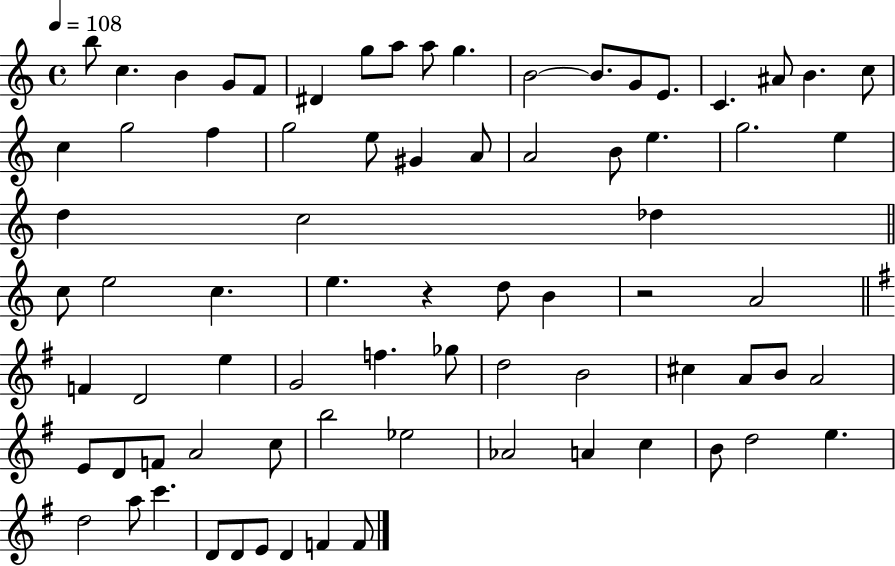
{
  \clef treble
  \time 4/4
  \defaultTimeSignature
  \key c \major
  \tempo 4 = 108
  b''8 c''4. b'4 g'8 f'8 | dis'4 g''8 a''8 a''8 g''4. | b'2~ b'8. g'8 e'8. | c'4. ais'8 b'4. c''8 | \break c''4 g''2 f''4 | g''2 e''8 gis'4 a'8 | a'2 b'8 e''4. | g''2. e''4 | \break d''4 c''2 des''4 | \bar "||" \break \key c \major c''8 e''2 c''4. | e''4. r4 d''8 b'4 | r2 a'2 | \bar "||" \break \key g \major f'4 d'2 e''4 | g'2 f''4. ges''8 | d''2 b'2 | cis''4 a'8 b'8 a'2 | \break e'8 d'8 f'8 a'2 c''8 | b''2 ees''2 | aes'2 a'4 c''4 | b'8 d''2 e''4. | \break d''2 a''8 c'''4. | d'8 d'8 e'8 d'4 f'4 f'8 | \bar "|."
}